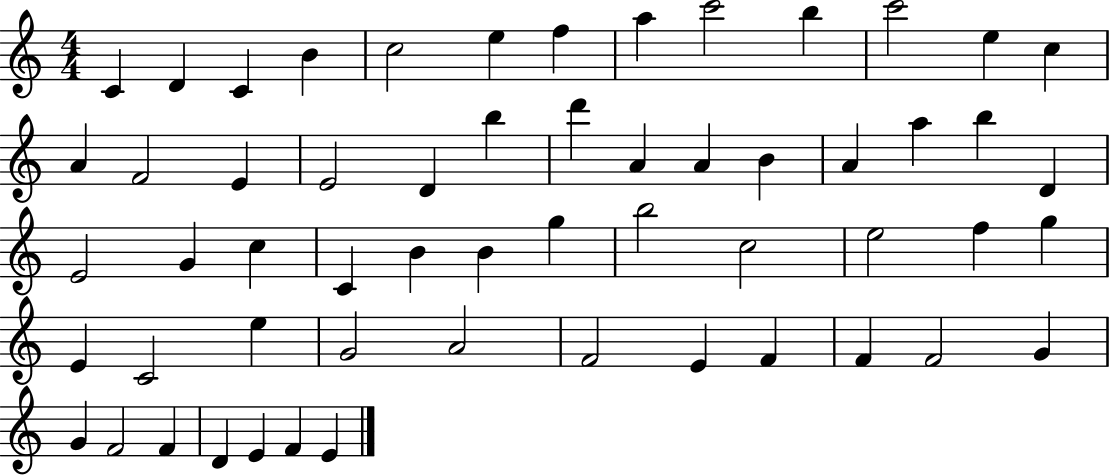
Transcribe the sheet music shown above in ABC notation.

X:1
T:
M:4/4
L:1/8
K:C
C2 D2 C2 B2 | c4 e2 f2 | a2 c'4 b2 | c'4 e2 c2 |
A2 F4 E2 | E4 D2 b2 | d'2 A2 A2 B2 | A2 a2 b2 D2 |
E4 G2 c2 | C2 B2 B2 g2 | b4 c4 | e4 f2 g2 |
E2 C4 e2 | G4 A4 | F4 E2 F2 | F2 F4 G2 |
G2 F4 F2 | D2 E2 F2 E2 |]